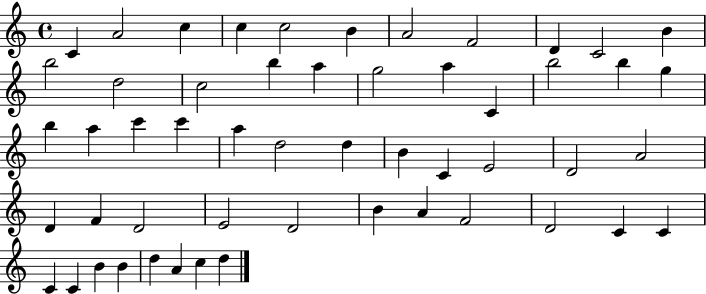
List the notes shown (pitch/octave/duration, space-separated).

C4/q A4/h C5/q C5/q C5/h B4/q A4/h F4/h D4/q C4/h B4/q B5/h D5/h C5/h B5/q A5/q G5/h A5/q C4/q B5/h B5/q G5/q B5/q A5/q C6/q C6/q A5/q D5/h D5/q B4/q C4/q E4/h D4/h A4/h D4/q F4/q D4/h E4/h D4/h B4/q A4/q F4/h D4/h C4/q C4/q C4/q C4/q B4/q B4/q D5/q A4/q C5/q D5/q